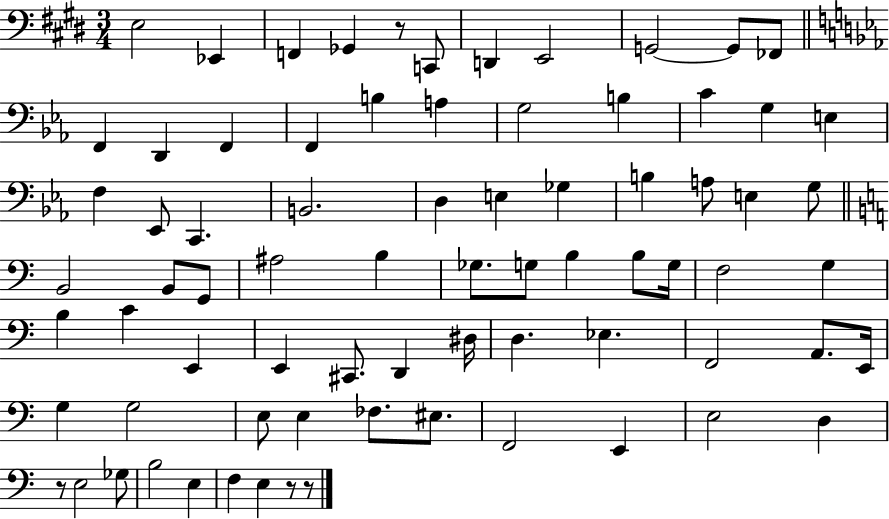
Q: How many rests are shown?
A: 4